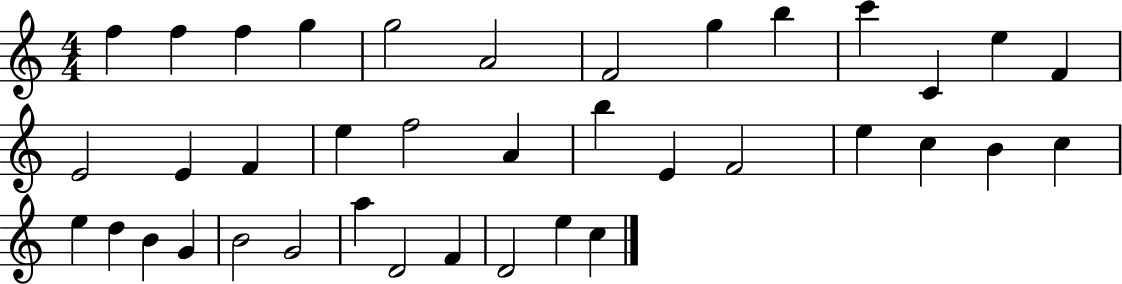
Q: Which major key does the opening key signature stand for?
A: C major